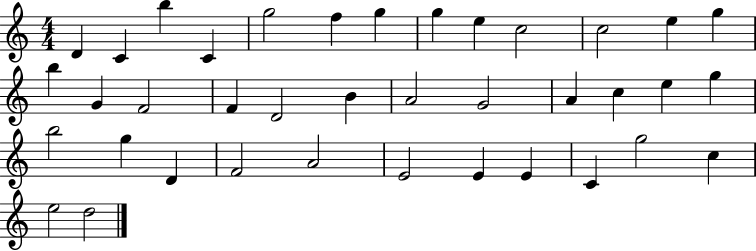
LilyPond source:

{
  \clef treble
  \numericTimeSignature
  \time 4/4
  \key c \major
  d'4 c'4 b''4 c'4 | g''2 f''4 g''4 | g''4 e''4 c''2 | c''2 e''4 g''4 | \break b''4 g'4 f'2 | f'4 d'2 b'4 | a'2 g'2 | a'4 c''4 e''4 g''4 | \break b''2 g''4 d'4 | f'2 a'2 | e'2 e'4 e'4 | c'4 g''2 c''4 | \break e''2 d''2 | \bar "|."
}